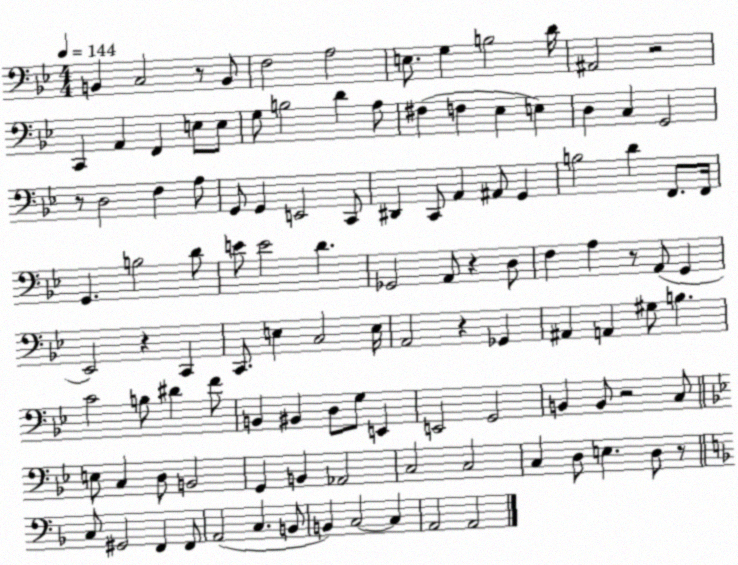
X:1
T:
M:4/4
L:1/8
Q:1/4=144
K:Bb clef=bass
=B,,2 C,4 z =B,, | F,4 A,4 | =E,3/2 G,2 =B,4 D/2 | ^A,,4 z4 |
C,,2 A,,2 F,,2 =E, =E, | G, =B,4 D2 A, | (^F,2 =F,2 E,2 =E,2) | D,2 C,2 G,,4 |
z D,4 F,2 A, | G,, G,,2 =E,,4 C,, | ^D,,2 C,, A,,2 ^A,, G,,2 | =B,4 D2 F,,3/2 F,,/2 |
G,,3 =B,4 D | =E =E4 D3 | _G,,4 A,, z2 D, | F,2 A,2 z (A,, G,,2 |
E,,4) z2 C,,2 | C,,3/2 =E,2 C,4 =E,/2 | A,,4 z2 _G,,2 | ^A,,2 =A,,2 ^G, =B,3 |
C4 =B, ^D2 F | =B,,2 ^B,,2 D, G, =E,,2 | =E,,4 G,,4 | =B,,2 =B,, z4 C, ||
K:Bb clef=bass
=E, C,2 D, =B,,4 | G,,2 =B,,2 _A,,4 | C,4 C,4 | C,2 D, =E,3 D, z ||
K:F clef=bass
C, ^G,,4 F,,2 F,, | (A,,4 C,3 =B,, | =B,,2) C,4- C,2 | A,,4 A,,4 |]